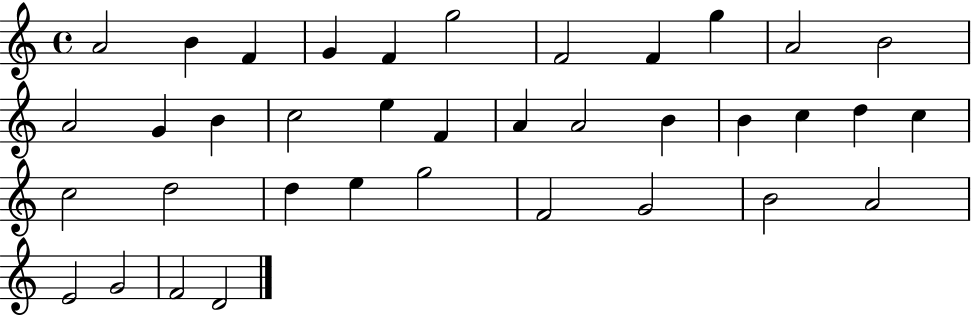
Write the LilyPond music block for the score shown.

{
  \clef treble
  \time 4/4
  \defaultTimeSignature
  \key c \major
  a'2 b'4 f'4 | g'4 f'4 g''2 | f'2 f'4 g''4 | a'2 b'2 | \break a'2 g'4 b'4 | c''2 e''4 f'4 | a'4 a'2 b'4 | b'4 c''4 d''4 c''4 | \break c''2 d''2 | d''4 e''4 g''2 | f'2 g'2 | b'2 a'2 | \break e'2 g'2 | f'2 d'2 | \bar "|."
}